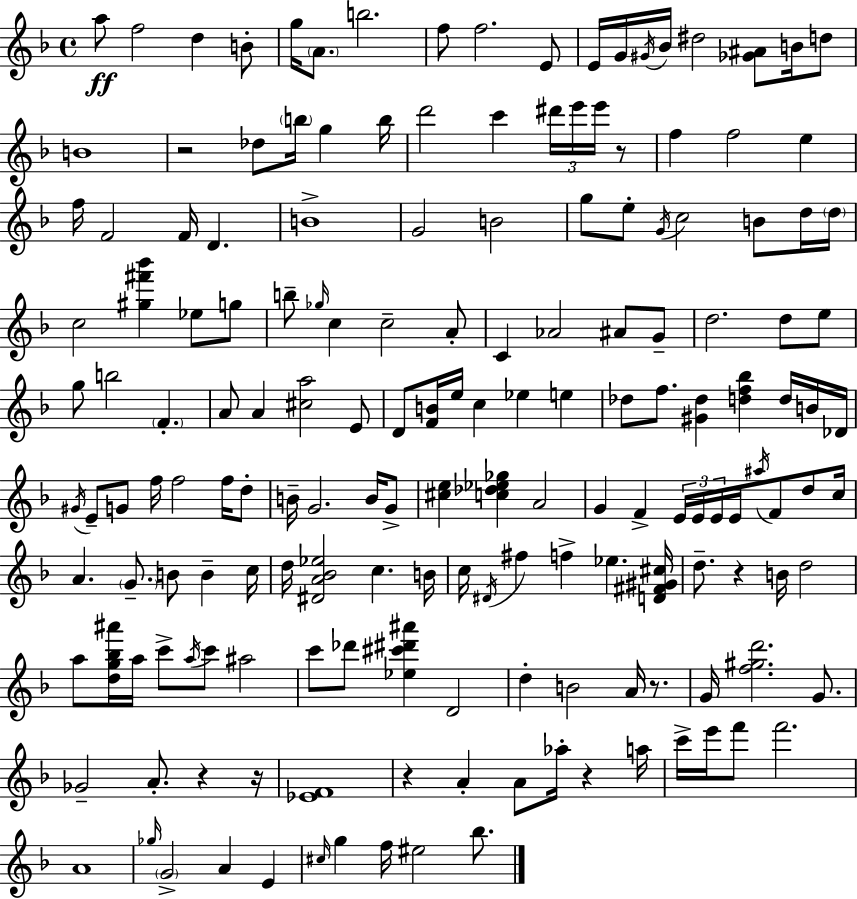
A5/e F5/h D5/q B4/e G5/s A4/e. B5/h. F5/e F5/h. E4/e E4/s G4/s {G#4/s} Bb4/s D#5/h [Gb4,A#4]/e B4/s D5/e B4/w R/h Db5/e B5/s G5/q B5/s D6/h C6/q 3(D#6/s E6/s E6/s) R/e F5/q F5/h E5/q F5/s F4/h F4/s D4/q. B4/w G4/h B4/h G5/e E5/e {G4/s} C5/h B4/e D5/s D5/s C5/h [G#5,F#6,Bb6]/q Eb5/e G5/e B5/e {Gb5/s} C5/q C5/h A4/e C4/q Ab4/h A#4/e G4/e D5/h. D5/e E5/e G5/e B5/h F4/q. A4/e A4/q [C#5,A5]/h E4/e D4/e [F4,B4]/s E5/s C5/q Eb5/q E5/q Db5/e F5/e. [G#4,Db5]/q [D5,F5,Bb5]/q D5/s B4/s Db4/s {G#4/s} E4/e G4/e F5/s F5/h F5/s D5/e B4/s G4/h. B4/s G4/e [C#5,E5]/q [C5,Db5,Eb5,Gb5]/q A4/h G4/q F4/q 3(E4/s E4/s E4/s) E4/s {A#5/s} F4/e D5/e C5/s A4/q. G4/e. B4/e B4/q C5/s D5/s [D#4,A4,Bb4,Eb5]/h C5/q. B4/s C5/s {D#4/s} F#5/q F5/q Eb5/q. [D4,F#4,G#4,C#5]/s D5/e. R/q B4/s D5/h A5/e [D5,G5,Bb5,A#6]/s A5/s C6/e {A5/s} C6/e A#5/h C6/e Db6/e [Eb5,C#6,D#6,A#6]/q D4/h D5/q B4/h A4/s R/e. G4/s [F5,G#5,D6]/h. G4/e. Gb4/h A4/e. R/q R/s [Eb4,F4]/w R/q A4/q A4/e Ab5/s R/q A5/s C6/s E6/s F6/e F6/h. A4/w {Gb5/s} G4/h A4/q E4/q {C#5/s} G5/q F5/s E#5/h Bb5/e.